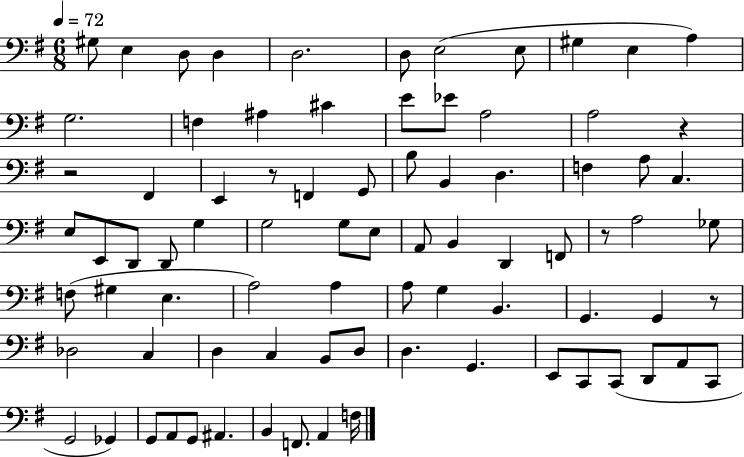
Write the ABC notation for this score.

X:1
T:
M:6/8
L:1/8
Q:1/4=72
K:G clef=bass
^G, E,2 D, D,2 | D,6 | D, (E,4 E, | ^G,2 E,2 A,2) |
G,6 | =F,2 ^A,2 ^C2 | E _E A,4 | A,4 z2 |
z4 F,,2 | E,,2 z =F,,2 G,, | B, B,,2 D,3 | =F,2 A, C,3 |
E, E,, D,, D,, G,2 | G,4 G, E, | A,, B,,2 D,,2 =F,, | z A,4 _G, |
(=F, ^G,2 E,3 | A,4) A,2 | A, G,2 B,,3 | G,,3 G,,2 z |
_D,4 C,2 | D,2 C,2 B,, D, | D,3 G,,3 | E,, C,, (C,, D,, A,, C,, |
G,,4 _G,,2) | G,, A,, G,, ^A,,3 | B,,2 =F,,3/2 A,,2 =F,/2 |]